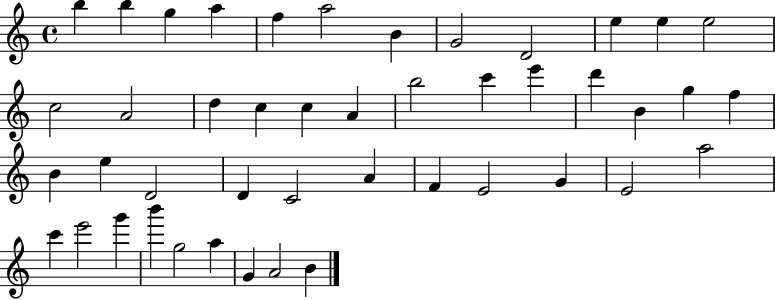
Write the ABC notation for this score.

X:1
T:
M:C
L:1/8
K:C
b2 b2 g2 a2 | f2 a4 B2 | G4 D4 | e2 e2 e4 |
c4 A4 | d2 c2 c2 A2 | b4 c'2 e'2 | d'2 B2 g2 f2 |
B2 e2 D4 | D2 C4 A2 | F2 E4 G2 | E4 a4 |
c'2 e'4 g'2 | b'2 g4 a2 | G2 A4 B2 |]